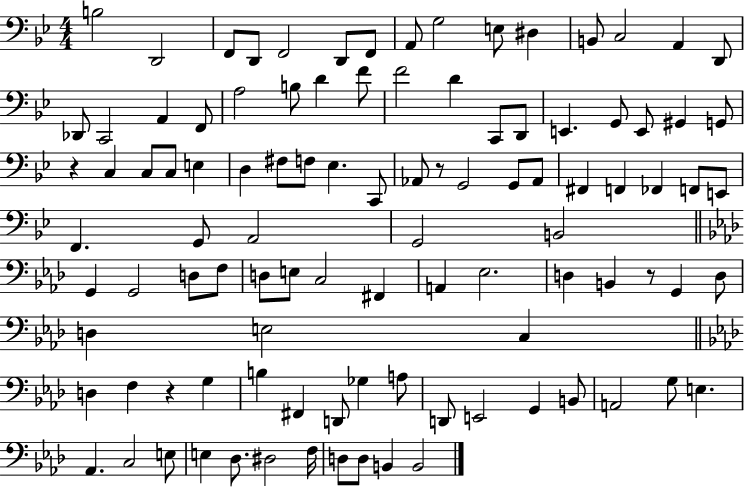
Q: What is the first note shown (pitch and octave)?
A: B3